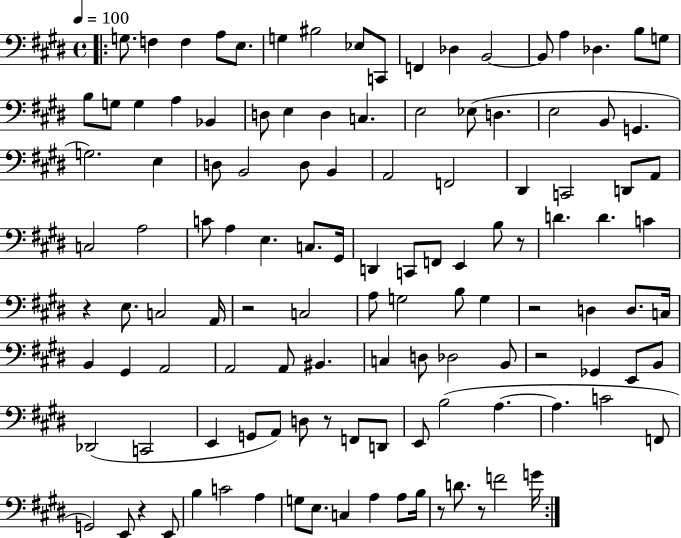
{
  \clef bass
  \time 4/4
  \defaultTimeSignature
  \key e \major
  \tempo 4 = 100
  \repeat volta 2 { \bar ".|:" g8. f4 f4 a8 e8. | g4 bis2 ees8 c,8 | f,4 des4 b,2~ | b,8 a4 des4. b8 g8 | \break b8 g8 g4 a4 bes,4 | d8 e4 d4 c4. | e2 ees8( d4. | e2 b,8 g,4. | \break g2.) e4 | d8 b,2 d8 b,4 | a,2 f,2 | dis,4 c,2 d,8 a,8 | \break c2 a2 | c'8 a4 e4. c8. gis,16 | d,4 c,8 f,8 e,4 b8 r8 | d'4. d'4. c'4 | \break r4 e8. c2 a,16 | r2 c2 | a8 g2 b8 g4 | r2 d4 d8. c16 | \break b,4 gis,4 a,2 | a,2 a,8 bis,4. | c4 d8 des2 b,8 | r2 ges,4 e,8 b,8 | \break des,2( c,2 | e,4 g,8 a,8) d8 r8 f,8 d,8 | e,8 b2( a4.~ | a4. c'2 f,8 | \break g,2) e,8 r4 e,8 | b4 c'2 a4 | g8 e8. c4 a4 a8 b16 | r8 d'8. r8 f'2 g'16 | \break }
}